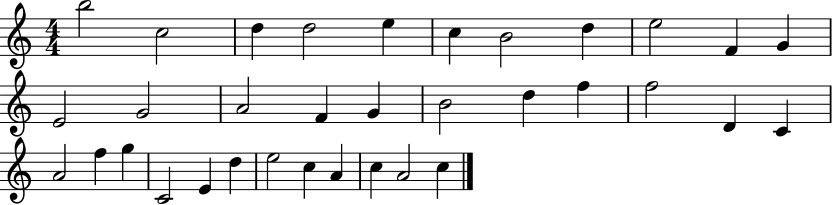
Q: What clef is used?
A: treble